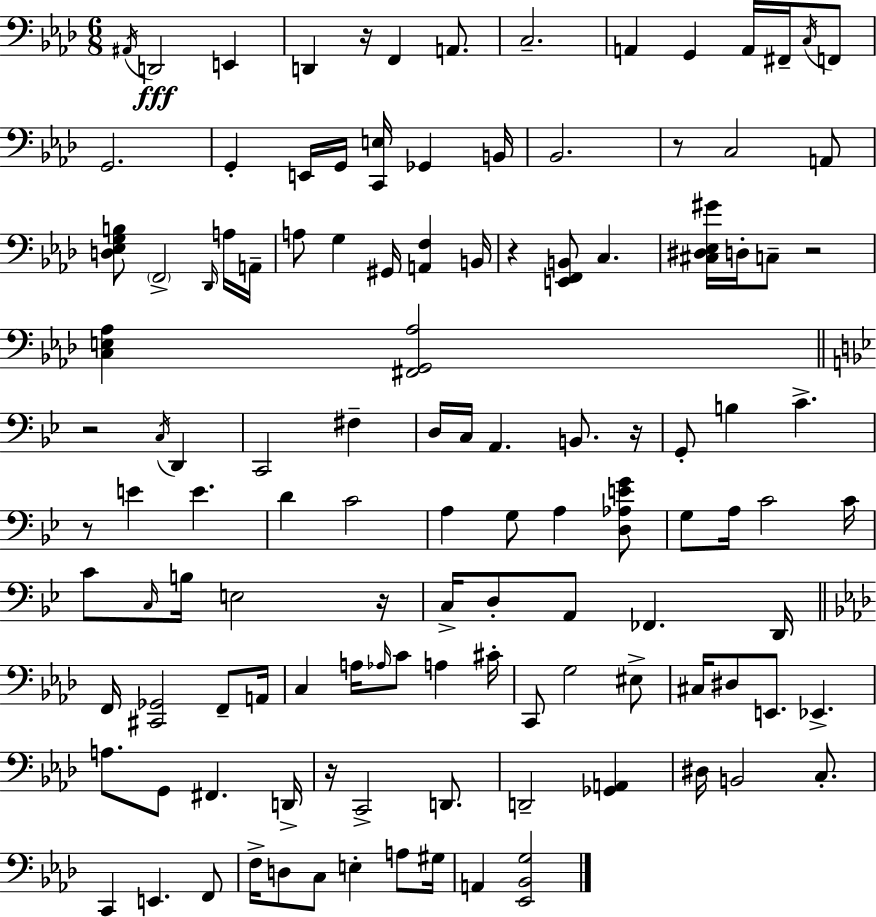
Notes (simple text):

{A#2/s} D2/h E2/q D2/q R/s F2/q A2/e. C3/h. A2/q G2/q A2/s F#2/s {C3/s} F2/e G2/h. G2/q E2/s G2/s [C2,E3]/s Gb2/q B2/s Bb2/h. R/e C3/h A2/e [D3,Eb3,G3,B3]/e F2/h {Db2/s} A3/s A2/s A3/e G3/q G#2/s [A2,F3]/q B2/s R/q [E2,F2,B2]/e C3/q. [C#3,D#3,Eb3,G#4]/s D3/s C3/e R/h [C3,E3,Ab3]/q [F#2,G2,Ab3]/h R/h {C3/s} D2/q C2/h F#3/q D3/s C3/s A2/q. B2/e. R/s G2/e B3/q C4/q. R/e E4/q E4/q. D4/q C4/h A3/q G3/e A3/q [D3,Ab3,E4,G4]/e G3/e A3/s C4/h C4/s C4/e {C3/s} B3/s E3/h R/s C3/s D3/e A2/e Fb2/q. D2/s F2/s [C#2,Gb2]/h F2/e A2/s C3/q A3/s {Ab3/s} C4/e A3/q C#4/s C2/e G3/h E#3/e C#3/s D#3/e E2/e. Eb2/q. A3/e. G2/e F#2/q. D2/s R/s C2/h D2/e. D2/h [Gb2,A2]/q D#3/s B2/h C3/e. C2/q E2/q. F2/e F3/s D3/e C3/e E3/q A3/e G#3/s A2/q [Eb2,Bb2,G3]/h